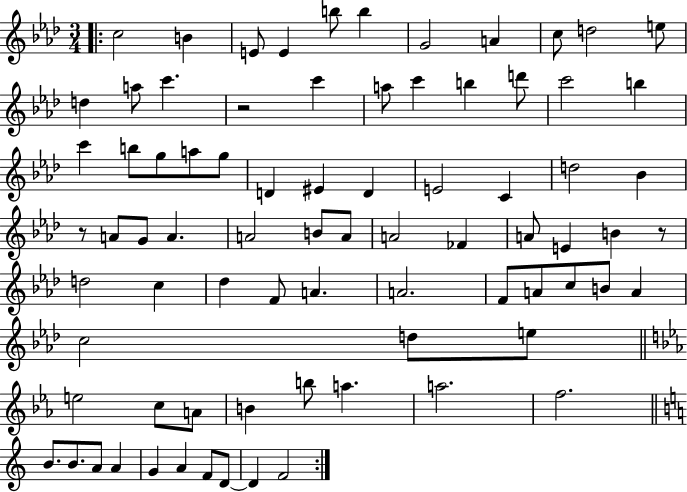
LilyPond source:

{
  \clef treble
  \numericTimeSignature
  \time 3/4
  \key aes \major
  \repeat volta 2 { \bar ".|:" c''2 b'4 | e'8 e'4 b''8 b''4 | g'2 a'4 | c''8 d''2 e''8 | \break d''4 a''8 c'''4. | r2 c'''4 | a''8 c'''4 b''4 d'''8 | c'''2 b''4 | \break c'''4 b''8 g''8 a''8 g''8 | d'4 eis'4 d'4 | e'2 c'4 | d''2 bes'4 | \break r8 a'8 g'8 a'4. | a'2 b'8 a'8 | a'2 fes'4 | a'8 e'4 b'4 r8 | \break d''2 c''4 | des''4 f'8 a'4. | a'2. | f'8 a'8 c''8 b'8 a'4 | \break c''2 d''8 e''8 | \bar "||" \break \key ees \major e''2 c''8 a'8 | b'4 b''8 a''4. | a''2. | f''2. | \break \bar "||" \break \key c \major b'8. b'8. a'8 a'4 | g'4 a'4 f'8 d'8~ | d'4 f'2 | }
}